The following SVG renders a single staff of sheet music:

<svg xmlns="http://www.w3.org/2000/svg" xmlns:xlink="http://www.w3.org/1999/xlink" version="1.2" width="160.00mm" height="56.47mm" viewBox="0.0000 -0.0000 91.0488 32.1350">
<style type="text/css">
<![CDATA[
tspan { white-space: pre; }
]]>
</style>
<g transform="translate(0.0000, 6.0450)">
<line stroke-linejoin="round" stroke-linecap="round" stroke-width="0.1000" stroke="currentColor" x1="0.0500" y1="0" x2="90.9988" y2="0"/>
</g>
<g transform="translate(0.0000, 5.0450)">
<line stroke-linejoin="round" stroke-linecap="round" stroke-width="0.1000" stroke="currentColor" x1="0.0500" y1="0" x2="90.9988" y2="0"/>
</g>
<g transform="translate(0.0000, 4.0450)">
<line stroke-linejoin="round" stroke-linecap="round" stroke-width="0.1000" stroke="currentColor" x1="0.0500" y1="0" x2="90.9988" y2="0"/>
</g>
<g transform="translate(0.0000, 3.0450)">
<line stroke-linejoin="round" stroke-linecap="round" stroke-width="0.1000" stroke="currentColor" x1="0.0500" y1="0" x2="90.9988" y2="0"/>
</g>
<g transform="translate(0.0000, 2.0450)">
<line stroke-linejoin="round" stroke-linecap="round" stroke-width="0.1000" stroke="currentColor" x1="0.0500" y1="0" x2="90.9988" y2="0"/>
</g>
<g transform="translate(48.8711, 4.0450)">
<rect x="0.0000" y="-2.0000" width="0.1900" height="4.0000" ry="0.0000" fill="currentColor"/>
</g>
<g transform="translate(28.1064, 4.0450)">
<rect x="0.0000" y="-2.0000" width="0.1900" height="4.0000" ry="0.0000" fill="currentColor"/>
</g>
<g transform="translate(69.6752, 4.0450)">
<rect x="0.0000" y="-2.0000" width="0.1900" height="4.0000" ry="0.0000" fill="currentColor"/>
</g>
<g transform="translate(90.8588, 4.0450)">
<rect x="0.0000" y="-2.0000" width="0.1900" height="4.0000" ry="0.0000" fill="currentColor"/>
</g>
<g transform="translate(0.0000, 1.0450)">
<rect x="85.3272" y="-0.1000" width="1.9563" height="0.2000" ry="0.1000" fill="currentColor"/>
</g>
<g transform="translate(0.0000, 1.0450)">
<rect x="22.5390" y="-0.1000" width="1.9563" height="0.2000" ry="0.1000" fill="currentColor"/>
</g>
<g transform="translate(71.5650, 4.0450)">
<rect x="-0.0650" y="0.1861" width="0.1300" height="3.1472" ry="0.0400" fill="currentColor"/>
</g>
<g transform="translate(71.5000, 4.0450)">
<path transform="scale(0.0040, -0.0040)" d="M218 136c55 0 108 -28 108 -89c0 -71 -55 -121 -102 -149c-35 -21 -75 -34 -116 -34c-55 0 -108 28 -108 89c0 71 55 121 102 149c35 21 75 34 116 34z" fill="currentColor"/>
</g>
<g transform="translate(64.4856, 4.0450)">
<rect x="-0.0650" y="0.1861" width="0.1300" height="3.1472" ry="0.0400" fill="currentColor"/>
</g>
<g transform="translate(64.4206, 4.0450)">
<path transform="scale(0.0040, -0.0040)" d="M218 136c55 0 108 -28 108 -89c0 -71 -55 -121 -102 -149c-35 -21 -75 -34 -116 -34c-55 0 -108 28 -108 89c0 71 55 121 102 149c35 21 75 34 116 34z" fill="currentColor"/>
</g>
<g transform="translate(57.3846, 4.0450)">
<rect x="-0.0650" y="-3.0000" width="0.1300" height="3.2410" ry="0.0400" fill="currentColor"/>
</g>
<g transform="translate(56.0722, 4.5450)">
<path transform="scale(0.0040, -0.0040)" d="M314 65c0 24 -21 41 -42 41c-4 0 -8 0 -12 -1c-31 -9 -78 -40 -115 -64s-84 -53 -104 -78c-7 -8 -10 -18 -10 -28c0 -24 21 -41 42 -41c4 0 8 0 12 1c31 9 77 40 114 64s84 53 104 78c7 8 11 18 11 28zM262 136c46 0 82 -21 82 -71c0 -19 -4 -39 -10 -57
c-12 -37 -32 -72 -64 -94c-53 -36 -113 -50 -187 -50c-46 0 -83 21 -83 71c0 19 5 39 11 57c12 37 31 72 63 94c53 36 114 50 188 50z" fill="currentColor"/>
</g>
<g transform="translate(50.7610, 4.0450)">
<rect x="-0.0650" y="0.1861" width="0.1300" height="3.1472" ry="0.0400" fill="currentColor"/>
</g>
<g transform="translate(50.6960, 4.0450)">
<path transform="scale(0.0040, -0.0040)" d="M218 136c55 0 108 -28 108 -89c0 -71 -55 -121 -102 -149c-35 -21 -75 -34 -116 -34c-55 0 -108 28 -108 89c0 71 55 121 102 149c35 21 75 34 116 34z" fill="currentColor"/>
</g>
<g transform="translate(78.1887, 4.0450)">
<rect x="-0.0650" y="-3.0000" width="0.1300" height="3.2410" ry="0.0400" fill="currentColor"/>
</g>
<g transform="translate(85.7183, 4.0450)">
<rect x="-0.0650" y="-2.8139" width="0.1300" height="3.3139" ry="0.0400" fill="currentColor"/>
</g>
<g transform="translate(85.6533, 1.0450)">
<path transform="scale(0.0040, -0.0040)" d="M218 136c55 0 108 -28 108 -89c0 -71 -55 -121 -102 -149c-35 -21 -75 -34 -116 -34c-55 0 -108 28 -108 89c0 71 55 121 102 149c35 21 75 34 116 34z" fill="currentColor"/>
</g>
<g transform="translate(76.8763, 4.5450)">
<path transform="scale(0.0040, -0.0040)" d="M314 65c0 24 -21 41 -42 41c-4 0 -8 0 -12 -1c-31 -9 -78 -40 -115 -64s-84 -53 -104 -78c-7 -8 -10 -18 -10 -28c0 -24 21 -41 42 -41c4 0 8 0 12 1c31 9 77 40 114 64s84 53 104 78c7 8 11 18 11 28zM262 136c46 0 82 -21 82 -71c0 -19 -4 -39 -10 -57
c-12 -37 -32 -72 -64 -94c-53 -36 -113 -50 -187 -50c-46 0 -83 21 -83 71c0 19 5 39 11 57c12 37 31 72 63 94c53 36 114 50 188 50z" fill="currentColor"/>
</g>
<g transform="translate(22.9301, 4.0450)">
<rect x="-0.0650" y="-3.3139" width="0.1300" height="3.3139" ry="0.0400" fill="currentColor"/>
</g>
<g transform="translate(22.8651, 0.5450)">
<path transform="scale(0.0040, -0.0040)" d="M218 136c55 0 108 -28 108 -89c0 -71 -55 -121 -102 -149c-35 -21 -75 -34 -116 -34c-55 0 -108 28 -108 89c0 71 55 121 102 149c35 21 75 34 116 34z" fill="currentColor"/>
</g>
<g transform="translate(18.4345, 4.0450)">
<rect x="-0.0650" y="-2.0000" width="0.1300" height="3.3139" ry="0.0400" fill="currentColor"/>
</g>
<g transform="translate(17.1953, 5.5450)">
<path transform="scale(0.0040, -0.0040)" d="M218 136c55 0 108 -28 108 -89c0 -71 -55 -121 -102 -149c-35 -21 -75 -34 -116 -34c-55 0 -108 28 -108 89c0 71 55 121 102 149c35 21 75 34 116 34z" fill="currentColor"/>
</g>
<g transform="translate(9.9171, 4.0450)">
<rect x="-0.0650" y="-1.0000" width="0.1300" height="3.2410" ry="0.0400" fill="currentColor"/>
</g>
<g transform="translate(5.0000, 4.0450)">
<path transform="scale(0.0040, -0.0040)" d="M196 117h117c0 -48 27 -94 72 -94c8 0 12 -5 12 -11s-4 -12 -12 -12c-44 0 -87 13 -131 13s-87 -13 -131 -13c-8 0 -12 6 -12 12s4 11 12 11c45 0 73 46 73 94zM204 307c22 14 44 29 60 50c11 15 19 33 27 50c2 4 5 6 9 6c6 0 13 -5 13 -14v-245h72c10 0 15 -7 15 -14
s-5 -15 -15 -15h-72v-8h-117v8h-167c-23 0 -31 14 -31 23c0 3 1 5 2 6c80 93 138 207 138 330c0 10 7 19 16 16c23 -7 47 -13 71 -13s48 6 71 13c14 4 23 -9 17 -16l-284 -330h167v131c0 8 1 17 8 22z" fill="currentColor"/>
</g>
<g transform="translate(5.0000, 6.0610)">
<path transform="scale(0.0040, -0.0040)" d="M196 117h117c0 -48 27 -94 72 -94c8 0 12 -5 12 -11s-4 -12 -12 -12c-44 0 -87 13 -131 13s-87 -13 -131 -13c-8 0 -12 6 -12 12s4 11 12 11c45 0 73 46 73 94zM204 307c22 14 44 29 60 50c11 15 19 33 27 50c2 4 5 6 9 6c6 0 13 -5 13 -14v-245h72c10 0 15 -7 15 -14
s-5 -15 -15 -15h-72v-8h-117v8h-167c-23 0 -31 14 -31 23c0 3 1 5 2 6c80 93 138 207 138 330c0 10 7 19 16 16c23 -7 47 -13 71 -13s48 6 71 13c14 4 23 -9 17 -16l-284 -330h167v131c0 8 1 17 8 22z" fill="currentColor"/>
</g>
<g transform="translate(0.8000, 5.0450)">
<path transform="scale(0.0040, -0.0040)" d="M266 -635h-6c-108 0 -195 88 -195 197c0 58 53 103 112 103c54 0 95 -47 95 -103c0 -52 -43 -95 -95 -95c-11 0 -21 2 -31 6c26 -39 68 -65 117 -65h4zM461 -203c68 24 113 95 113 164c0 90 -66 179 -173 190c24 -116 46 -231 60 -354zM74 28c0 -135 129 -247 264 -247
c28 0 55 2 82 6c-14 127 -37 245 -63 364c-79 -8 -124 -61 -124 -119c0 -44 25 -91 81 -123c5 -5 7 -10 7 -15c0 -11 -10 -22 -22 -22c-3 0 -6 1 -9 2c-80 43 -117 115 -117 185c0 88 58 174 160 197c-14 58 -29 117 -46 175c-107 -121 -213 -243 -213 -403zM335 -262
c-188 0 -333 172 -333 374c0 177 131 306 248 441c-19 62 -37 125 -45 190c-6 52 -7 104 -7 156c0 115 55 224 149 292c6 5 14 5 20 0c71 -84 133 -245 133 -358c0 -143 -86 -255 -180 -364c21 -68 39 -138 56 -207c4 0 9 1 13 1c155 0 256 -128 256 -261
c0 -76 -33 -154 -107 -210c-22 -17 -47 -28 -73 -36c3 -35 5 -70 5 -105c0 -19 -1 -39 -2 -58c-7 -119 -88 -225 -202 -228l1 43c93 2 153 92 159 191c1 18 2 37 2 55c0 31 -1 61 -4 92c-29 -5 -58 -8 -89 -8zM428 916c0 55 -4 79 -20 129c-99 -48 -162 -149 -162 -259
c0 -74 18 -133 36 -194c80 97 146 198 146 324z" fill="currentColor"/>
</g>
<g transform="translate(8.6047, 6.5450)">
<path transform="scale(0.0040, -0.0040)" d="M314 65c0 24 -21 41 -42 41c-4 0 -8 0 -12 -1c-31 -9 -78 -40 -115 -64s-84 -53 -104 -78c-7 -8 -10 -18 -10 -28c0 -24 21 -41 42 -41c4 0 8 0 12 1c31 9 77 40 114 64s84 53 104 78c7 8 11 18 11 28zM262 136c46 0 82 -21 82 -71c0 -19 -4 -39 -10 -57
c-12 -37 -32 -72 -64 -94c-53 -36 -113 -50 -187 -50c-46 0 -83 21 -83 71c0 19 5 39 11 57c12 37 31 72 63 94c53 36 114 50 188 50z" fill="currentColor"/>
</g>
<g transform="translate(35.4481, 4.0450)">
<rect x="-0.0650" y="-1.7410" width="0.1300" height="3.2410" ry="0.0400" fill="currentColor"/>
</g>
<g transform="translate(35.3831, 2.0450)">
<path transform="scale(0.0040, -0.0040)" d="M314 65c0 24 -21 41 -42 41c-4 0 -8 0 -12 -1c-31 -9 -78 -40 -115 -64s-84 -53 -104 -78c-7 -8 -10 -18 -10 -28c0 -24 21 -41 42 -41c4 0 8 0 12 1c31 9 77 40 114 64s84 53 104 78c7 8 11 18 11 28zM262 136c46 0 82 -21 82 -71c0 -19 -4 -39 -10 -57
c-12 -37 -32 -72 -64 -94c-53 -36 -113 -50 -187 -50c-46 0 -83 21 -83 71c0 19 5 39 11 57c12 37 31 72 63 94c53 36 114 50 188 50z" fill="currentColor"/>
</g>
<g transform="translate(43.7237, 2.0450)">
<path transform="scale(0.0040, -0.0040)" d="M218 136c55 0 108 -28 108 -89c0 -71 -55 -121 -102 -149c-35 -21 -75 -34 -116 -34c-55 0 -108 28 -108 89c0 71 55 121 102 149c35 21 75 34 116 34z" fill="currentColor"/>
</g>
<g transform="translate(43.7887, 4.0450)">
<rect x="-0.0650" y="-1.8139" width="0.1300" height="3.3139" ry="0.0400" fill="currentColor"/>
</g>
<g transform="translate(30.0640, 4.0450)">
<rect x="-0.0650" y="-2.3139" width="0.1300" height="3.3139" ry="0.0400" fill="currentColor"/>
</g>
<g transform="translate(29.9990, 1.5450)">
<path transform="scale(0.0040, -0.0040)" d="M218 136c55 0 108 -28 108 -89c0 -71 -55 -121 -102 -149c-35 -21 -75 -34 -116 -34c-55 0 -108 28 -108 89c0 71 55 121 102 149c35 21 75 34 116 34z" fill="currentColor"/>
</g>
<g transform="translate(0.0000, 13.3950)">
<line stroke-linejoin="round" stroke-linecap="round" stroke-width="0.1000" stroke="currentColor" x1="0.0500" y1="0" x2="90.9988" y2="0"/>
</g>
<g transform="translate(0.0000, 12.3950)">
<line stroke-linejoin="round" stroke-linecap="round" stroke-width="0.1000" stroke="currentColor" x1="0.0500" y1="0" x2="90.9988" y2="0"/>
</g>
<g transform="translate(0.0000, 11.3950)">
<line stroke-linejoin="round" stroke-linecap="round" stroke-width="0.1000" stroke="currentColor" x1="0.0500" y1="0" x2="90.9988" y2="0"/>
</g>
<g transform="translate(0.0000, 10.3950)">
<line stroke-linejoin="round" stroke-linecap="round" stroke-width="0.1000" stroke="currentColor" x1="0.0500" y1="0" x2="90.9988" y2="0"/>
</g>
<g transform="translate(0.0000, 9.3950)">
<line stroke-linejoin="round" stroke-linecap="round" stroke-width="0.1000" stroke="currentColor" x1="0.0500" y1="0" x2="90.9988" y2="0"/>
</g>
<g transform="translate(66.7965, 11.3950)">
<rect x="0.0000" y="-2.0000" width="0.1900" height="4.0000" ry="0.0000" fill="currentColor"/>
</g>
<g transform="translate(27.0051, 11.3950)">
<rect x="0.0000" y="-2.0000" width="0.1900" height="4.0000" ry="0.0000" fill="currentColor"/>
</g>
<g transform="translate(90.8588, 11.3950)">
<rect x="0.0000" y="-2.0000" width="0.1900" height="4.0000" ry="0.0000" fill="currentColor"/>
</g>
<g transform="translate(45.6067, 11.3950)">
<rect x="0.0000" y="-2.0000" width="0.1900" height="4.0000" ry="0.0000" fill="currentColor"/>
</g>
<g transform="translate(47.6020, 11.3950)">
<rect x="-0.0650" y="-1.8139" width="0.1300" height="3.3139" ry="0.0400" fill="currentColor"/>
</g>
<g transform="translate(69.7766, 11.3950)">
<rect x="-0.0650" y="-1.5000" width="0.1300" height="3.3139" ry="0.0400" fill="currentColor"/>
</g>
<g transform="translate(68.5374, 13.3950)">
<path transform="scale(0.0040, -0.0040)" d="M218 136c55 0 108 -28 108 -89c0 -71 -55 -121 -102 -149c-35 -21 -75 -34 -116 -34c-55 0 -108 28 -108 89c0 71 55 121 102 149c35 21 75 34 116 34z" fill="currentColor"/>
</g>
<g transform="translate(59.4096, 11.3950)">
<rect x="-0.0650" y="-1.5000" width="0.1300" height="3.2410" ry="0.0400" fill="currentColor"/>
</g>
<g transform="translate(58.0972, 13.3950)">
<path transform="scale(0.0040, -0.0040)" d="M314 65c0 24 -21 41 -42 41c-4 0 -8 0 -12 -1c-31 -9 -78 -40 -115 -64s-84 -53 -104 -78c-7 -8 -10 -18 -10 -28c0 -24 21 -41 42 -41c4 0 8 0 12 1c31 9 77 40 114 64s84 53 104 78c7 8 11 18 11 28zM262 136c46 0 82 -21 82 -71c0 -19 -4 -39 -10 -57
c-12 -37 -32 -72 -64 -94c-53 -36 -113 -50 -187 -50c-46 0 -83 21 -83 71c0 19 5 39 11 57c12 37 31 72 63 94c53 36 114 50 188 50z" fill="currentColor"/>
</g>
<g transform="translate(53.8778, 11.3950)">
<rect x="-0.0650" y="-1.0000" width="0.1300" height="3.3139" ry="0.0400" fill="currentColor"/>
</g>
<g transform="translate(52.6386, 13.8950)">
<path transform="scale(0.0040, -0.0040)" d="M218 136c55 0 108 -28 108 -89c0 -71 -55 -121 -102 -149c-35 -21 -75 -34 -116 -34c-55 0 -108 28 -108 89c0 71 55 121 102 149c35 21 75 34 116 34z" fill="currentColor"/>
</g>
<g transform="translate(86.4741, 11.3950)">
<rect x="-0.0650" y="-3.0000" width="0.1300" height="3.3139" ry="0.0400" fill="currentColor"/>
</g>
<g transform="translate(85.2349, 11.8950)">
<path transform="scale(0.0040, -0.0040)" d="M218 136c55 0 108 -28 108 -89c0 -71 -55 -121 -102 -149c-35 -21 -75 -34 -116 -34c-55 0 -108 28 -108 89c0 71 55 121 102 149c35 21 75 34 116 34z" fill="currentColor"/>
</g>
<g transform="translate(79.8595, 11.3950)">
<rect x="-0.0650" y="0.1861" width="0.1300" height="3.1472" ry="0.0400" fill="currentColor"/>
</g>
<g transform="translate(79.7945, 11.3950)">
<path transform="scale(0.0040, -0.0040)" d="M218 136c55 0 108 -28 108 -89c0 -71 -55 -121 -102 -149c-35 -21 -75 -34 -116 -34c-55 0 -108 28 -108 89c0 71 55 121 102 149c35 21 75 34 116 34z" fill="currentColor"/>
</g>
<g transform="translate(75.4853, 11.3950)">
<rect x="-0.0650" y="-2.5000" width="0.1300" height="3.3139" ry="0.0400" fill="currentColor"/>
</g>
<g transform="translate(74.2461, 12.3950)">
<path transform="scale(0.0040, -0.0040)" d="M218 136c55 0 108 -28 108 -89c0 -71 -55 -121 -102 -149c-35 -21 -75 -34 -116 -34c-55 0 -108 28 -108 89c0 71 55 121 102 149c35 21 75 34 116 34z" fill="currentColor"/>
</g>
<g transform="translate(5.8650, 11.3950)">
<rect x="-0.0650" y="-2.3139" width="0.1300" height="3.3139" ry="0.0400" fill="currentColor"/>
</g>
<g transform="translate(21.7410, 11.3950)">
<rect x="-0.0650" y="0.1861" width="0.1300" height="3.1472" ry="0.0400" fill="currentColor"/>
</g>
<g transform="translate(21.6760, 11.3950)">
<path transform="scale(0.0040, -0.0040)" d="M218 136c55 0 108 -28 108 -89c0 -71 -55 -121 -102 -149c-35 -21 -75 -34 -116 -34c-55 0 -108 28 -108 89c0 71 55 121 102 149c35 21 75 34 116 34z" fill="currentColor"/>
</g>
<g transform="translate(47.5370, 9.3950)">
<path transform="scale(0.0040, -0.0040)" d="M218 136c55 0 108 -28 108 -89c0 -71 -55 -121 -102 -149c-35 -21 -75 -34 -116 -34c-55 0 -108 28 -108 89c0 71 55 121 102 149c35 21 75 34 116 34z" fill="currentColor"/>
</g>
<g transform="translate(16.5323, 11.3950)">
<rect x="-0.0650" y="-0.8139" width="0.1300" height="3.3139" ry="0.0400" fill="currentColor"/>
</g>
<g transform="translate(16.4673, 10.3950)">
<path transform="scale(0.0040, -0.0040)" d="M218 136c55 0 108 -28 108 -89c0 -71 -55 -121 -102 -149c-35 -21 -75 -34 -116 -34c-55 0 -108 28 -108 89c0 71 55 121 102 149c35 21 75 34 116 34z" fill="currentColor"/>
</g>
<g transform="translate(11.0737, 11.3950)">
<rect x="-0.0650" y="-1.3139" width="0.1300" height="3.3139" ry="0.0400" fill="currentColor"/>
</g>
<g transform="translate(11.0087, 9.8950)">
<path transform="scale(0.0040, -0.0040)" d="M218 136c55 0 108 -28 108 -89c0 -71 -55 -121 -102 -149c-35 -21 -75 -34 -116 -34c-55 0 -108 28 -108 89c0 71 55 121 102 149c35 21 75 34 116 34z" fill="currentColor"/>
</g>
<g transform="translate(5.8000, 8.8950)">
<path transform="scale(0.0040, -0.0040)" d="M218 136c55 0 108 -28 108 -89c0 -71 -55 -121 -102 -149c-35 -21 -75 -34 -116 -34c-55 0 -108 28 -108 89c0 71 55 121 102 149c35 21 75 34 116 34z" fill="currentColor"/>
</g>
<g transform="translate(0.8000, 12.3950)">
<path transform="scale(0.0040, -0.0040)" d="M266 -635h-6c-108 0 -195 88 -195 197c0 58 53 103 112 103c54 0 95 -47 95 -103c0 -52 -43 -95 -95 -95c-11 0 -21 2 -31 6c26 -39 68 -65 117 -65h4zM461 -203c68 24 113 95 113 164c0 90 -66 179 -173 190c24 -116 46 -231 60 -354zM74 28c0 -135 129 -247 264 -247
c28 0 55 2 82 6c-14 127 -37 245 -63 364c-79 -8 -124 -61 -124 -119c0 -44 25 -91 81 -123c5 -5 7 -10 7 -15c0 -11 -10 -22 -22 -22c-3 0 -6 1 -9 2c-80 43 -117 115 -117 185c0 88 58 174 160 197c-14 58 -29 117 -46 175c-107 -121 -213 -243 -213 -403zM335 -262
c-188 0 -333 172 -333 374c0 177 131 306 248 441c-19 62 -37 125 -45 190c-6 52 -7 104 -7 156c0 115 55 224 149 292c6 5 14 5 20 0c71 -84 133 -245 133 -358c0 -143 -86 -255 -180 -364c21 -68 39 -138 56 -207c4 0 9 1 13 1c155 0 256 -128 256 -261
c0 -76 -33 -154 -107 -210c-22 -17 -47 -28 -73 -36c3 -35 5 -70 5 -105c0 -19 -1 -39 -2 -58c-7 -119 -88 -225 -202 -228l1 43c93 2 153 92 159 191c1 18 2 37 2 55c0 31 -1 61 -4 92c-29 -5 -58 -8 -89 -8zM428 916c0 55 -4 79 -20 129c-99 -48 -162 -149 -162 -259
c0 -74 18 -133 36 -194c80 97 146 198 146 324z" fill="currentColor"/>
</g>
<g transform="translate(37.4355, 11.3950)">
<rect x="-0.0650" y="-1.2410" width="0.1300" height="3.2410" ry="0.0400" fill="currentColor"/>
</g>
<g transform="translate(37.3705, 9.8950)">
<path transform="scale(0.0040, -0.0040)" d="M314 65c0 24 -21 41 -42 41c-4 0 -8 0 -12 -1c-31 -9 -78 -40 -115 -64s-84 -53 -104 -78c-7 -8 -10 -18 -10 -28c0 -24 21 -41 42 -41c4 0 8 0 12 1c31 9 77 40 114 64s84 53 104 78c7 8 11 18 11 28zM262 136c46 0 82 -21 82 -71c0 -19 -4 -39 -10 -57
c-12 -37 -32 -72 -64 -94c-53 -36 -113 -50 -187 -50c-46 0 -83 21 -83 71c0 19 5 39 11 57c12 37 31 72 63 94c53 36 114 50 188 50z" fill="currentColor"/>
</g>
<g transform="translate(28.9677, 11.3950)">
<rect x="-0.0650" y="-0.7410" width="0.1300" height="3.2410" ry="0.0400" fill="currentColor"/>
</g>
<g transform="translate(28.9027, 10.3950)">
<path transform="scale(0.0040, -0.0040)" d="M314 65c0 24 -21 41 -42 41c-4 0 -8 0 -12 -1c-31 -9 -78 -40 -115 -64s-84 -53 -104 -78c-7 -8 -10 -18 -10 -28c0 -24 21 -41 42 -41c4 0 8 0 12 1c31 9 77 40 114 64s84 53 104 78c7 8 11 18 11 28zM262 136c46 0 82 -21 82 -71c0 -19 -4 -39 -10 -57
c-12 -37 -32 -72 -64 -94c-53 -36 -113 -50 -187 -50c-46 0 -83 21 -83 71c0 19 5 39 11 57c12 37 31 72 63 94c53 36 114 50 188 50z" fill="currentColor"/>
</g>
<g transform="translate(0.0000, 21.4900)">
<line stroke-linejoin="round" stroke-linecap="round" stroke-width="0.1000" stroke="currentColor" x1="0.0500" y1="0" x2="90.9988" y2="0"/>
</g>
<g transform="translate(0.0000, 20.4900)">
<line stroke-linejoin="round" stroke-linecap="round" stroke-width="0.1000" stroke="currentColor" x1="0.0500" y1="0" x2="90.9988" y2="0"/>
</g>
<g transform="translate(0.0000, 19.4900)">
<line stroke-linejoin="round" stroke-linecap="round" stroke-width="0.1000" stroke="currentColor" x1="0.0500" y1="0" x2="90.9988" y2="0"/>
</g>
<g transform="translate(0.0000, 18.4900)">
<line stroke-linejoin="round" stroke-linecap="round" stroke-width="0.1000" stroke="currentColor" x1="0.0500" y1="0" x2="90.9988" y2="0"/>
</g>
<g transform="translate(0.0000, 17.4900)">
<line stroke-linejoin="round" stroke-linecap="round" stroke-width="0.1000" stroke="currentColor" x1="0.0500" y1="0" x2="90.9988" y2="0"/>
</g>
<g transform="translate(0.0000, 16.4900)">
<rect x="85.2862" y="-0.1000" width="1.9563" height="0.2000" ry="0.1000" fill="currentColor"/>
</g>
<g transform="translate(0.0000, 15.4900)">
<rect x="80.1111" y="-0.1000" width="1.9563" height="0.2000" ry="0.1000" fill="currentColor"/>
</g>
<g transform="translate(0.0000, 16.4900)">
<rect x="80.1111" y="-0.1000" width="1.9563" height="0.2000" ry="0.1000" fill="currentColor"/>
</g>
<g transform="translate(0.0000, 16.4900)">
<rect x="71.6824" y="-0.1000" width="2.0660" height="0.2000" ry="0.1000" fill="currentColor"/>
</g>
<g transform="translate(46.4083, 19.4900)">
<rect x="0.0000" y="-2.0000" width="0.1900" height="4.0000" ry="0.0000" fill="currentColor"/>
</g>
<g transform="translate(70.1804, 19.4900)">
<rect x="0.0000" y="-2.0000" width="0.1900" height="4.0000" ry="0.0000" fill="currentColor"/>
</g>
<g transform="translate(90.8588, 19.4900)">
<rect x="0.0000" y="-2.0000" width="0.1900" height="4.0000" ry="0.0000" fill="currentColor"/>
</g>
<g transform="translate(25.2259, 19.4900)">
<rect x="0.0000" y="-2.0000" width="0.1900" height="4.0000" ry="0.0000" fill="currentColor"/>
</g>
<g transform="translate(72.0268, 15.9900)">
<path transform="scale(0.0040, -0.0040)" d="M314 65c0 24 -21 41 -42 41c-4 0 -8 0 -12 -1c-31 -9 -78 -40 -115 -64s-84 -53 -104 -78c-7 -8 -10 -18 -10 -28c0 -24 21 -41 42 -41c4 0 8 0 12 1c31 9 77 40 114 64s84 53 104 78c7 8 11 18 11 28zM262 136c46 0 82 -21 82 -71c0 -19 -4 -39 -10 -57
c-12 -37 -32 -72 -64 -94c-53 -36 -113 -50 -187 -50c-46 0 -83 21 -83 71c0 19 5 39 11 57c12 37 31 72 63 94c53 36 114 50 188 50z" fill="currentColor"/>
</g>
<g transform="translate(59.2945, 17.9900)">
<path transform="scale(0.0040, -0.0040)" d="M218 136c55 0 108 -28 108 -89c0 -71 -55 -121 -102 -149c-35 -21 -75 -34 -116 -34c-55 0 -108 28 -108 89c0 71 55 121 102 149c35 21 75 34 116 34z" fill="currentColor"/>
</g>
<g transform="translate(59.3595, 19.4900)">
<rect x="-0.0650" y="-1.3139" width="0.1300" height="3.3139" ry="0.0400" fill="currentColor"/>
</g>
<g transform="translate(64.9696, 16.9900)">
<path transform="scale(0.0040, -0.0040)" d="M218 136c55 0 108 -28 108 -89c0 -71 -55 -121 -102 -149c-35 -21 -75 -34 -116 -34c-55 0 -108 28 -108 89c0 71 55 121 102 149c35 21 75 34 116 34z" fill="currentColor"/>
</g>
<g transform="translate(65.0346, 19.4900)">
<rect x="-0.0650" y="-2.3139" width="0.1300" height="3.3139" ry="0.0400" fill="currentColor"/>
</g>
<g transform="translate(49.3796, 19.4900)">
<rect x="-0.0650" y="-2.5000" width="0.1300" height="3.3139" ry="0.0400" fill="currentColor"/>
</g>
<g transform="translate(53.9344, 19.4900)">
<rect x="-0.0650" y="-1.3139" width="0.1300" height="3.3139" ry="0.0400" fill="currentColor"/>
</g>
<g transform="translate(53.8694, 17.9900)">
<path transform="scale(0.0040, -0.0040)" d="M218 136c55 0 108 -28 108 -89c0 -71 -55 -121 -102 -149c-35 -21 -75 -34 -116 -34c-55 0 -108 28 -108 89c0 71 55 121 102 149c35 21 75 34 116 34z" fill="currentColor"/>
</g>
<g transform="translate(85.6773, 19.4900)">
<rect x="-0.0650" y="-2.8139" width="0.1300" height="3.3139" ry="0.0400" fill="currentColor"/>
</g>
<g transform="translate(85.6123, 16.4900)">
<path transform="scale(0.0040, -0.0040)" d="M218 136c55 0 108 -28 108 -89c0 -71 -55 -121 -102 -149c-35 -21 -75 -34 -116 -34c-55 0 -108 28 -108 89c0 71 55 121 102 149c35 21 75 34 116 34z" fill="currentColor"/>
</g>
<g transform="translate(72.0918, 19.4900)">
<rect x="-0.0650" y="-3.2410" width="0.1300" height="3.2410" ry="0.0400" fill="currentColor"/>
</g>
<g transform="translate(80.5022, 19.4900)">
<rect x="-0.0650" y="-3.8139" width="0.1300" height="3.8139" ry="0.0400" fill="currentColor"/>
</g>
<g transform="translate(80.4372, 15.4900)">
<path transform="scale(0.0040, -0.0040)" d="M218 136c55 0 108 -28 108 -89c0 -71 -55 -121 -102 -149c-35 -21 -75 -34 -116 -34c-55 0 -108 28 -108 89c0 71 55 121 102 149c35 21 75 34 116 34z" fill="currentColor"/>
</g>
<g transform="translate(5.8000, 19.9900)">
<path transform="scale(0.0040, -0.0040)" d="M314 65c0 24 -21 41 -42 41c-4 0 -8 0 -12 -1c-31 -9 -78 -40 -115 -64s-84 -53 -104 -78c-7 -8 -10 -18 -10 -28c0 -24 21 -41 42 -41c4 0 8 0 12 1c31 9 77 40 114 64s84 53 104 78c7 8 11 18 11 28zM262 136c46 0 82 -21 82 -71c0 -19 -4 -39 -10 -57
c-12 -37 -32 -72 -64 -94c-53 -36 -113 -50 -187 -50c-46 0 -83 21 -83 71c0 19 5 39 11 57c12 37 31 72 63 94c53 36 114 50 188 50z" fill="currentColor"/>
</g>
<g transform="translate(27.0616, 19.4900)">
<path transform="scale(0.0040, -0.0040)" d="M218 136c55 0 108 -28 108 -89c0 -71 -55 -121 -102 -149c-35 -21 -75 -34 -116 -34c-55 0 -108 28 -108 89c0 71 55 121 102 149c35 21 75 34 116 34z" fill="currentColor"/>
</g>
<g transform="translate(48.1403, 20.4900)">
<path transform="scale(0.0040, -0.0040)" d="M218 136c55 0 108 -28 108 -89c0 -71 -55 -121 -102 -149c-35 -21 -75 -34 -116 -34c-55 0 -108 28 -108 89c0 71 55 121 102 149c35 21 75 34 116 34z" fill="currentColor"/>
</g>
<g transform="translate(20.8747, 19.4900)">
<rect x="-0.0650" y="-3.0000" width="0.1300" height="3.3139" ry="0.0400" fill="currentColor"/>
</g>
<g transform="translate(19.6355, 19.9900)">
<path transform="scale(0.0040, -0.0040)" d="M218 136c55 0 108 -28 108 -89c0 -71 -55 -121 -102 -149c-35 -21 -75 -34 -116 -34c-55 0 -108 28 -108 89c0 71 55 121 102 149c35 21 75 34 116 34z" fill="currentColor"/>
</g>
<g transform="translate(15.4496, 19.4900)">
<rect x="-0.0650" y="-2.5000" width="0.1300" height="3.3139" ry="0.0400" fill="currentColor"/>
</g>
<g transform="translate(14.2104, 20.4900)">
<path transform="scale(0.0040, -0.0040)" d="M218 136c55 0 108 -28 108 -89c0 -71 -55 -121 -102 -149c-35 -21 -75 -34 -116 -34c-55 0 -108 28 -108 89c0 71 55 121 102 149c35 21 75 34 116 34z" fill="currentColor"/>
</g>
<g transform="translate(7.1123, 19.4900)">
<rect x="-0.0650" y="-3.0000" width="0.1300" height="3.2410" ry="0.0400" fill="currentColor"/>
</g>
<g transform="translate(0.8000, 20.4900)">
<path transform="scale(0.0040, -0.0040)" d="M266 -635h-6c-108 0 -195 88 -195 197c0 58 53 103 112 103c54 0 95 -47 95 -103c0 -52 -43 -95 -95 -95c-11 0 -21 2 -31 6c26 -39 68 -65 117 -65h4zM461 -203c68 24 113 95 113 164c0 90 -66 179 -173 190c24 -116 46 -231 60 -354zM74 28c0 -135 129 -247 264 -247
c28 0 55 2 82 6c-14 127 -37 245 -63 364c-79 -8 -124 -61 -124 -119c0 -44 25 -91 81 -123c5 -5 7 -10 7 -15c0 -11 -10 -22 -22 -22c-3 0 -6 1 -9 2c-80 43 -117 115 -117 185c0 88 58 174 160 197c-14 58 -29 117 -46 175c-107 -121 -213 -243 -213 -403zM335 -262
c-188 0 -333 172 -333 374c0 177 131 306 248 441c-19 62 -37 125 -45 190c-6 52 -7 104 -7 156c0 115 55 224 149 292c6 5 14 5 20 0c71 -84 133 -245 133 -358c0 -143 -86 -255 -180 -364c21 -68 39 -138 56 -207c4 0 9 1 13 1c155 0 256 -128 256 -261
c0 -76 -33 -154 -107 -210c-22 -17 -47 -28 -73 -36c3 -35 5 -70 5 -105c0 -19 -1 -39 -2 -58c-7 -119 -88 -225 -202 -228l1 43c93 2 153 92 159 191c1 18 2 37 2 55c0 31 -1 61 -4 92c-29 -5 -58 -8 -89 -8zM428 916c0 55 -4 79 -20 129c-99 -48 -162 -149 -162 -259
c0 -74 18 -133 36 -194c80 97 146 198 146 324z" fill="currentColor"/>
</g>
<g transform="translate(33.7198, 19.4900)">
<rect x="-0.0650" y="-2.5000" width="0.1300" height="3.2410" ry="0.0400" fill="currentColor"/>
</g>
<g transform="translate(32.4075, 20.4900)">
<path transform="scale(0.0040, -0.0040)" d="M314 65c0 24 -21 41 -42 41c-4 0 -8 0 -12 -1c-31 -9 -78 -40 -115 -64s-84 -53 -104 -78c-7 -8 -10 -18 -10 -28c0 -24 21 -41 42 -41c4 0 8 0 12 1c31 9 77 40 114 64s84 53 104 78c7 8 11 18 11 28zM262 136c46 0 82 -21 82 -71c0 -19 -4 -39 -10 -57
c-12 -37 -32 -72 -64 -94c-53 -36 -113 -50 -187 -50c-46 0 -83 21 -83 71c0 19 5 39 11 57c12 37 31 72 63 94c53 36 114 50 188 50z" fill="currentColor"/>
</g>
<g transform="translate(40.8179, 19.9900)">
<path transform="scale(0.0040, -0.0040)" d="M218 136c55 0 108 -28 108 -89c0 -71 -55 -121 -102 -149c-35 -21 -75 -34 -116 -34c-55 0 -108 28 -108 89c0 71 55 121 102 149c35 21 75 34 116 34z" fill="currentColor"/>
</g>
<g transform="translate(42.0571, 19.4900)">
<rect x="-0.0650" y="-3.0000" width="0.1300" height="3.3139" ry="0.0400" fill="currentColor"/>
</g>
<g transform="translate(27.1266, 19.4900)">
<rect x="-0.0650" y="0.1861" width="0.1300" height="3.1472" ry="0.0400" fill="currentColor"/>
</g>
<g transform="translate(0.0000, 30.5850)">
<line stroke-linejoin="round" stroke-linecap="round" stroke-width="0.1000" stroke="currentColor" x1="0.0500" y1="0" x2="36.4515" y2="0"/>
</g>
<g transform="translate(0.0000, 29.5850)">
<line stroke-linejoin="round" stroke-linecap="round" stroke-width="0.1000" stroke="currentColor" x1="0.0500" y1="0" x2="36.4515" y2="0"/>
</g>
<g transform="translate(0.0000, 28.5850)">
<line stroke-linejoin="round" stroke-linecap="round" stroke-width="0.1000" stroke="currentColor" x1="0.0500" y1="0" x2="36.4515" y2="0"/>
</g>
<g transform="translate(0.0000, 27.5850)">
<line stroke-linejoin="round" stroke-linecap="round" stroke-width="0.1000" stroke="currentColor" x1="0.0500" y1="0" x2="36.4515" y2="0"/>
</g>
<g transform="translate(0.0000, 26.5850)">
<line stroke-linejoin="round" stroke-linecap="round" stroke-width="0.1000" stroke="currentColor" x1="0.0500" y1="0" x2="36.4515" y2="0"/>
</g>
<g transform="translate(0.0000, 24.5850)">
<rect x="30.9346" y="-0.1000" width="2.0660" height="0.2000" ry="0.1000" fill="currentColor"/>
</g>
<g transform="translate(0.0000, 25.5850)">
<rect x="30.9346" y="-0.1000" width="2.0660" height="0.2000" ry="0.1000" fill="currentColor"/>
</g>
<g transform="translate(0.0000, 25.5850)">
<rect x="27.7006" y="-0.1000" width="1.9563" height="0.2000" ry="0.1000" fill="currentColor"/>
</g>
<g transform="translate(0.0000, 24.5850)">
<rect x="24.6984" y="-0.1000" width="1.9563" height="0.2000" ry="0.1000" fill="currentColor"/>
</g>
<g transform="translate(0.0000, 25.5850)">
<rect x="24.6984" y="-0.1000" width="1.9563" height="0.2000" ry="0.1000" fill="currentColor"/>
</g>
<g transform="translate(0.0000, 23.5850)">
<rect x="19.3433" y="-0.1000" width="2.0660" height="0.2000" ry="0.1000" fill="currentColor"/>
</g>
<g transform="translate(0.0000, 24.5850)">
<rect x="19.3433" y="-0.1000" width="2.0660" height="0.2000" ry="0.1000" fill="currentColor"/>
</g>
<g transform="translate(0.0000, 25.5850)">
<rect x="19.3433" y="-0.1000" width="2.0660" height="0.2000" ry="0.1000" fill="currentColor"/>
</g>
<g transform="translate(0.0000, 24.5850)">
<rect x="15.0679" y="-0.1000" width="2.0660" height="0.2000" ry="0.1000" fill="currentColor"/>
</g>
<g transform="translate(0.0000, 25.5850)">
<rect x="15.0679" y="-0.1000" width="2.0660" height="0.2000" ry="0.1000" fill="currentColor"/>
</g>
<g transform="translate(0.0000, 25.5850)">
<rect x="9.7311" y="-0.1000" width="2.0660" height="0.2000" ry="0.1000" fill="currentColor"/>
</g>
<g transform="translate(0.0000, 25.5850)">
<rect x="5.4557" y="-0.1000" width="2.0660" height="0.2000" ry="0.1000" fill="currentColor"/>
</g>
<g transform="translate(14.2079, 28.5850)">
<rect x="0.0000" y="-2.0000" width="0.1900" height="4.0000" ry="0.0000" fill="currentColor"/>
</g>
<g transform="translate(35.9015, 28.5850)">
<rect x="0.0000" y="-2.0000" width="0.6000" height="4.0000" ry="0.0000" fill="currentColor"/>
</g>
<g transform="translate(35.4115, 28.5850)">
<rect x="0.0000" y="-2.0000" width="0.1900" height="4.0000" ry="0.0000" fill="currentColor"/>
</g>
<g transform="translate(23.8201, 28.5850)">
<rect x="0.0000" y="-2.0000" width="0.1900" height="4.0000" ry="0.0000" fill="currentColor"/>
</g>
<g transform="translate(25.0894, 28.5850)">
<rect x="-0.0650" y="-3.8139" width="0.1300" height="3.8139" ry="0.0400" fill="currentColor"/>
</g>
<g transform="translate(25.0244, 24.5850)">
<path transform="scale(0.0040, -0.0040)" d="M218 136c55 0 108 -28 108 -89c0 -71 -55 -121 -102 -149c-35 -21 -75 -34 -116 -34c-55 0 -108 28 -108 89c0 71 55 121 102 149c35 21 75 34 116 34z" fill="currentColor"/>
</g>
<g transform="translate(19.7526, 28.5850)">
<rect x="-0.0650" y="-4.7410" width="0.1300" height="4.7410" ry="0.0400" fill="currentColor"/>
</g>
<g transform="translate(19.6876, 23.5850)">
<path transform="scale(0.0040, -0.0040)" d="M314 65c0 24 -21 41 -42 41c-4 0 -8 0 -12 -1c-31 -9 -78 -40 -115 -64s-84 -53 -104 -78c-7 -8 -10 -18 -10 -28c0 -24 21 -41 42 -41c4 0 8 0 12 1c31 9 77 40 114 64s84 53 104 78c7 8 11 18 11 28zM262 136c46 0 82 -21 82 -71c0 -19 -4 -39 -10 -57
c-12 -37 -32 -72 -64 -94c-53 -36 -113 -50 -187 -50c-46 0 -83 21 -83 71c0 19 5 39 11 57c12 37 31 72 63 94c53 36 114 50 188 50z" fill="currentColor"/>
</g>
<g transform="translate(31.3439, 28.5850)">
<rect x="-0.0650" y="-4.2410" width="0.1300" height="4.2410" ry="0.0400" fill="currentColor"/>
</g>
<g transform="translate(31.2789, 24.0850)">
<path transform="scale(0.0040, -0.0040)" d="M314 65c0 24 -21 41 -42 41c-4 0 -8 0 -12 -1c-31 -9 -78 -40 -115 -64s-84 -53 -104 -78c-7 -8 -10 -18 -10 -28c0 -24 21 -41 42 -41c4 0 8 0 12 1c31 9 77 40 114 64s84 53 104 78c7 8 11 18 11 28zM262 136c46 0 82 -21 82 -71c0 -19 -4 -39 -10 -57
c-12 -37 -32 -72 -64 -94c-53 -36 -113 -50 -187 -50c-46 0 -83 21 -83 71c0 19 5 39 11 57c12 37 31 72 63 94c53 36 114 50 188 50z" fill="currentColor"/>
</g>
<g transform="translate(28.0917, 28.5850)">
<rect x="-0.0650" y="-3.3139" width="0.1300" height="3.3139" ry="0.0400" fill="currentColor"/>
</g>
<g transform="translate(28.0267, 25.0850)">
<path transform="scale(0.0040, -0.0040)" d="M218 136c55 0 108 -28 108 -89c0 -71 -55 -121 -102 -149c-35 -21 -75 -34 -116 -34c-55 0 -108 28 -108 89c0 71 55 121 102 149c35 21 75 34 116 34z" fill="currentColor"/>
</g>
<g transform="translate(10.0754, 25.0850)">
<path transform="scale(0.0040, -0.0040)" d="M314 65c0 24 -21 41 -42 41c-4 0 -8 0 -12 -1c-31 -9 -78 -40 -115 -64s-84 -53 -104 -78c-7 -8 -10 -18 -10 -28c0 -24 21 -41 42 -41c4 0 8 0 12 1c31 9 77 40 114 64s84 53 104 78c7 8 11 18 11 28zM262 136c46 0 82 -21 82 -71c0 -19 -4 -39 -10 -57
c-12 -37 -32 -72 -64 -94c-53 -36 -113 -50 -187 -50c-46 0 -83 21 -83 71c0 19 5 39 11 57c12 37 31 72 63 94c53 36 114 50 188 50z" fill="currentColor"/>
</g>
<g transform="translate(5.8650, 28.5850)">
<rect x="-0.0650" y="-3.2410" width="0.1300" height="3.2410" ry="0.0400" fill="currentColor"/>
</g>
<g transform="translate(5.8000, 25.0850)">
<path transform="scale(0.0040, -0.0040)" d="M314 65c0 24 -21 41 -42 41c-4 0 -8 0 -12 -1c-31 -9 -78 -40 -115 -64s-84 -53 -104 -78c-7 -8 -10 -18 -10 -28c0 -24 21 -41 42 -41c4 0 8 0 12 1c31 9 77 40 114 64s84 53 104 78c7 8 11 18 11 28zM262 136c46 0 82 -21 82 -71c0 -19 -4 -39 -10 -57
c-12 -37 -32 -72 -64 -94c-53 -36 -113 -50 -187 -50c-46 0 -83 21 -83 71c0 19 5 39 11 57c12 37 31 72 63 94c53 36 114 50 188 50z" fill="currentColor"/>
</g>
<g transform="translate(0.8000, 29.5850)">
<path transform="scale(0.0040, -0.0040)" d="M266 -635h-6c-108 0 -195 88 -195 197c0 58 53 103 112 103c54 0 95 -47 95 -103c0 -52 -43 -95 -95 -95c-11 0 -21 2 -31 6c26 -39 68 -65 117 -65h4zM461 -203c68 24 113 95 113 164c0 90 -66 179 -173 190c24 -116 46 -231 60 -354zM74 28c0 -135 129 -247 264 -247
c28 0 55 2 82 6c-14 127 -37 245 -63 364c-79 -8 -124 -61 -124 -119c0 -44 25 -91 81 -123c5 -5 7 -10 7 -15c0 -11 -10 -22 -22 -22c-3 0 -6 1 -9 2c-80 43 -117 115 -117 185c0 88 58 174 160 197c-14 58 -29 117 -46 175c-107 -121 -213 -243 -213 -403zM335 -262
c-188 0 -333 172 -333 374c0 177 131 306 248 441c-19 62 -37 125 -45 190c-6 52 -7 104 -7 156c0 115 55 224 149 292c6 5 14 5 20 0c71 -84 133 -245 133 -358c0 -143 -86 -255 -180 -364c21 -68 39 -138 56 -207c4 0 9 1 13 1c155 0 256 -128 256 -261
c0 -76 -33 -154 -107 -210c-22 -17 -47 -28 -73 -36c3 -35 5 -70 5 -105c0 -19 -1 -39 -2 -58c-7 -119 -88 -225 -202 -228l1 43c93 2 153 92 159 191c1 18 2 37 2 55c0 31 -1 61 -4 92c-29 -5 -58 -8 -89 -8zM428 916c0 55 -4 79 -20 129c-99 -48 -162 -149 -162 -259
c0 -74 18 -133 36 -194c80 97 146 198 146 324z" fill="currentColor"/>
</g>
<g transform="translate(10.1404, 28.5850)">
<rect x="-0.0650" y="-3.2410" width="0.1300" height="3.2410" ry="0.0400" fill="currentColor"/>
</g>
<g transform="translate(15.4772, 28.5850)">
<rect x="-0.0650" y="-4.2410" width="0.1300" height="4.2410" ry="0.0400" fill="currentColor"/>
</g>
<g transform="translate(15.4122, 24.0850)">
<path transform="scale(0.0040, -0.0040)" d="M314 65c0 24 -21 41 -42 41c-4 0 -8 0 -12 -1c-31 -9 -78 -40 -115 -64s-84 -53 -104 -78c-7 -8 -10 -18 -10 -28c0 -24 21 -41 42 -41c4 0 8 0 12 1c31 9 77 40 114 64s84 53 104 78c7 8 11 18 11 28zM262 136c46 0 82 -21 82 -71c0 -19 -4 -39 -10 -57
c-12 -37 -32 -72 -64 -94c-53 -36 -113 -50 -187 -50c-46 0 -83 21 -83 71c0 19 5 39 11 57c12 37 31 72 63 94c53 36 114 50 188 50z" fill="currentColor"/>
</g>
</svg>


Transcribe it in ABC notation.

X:1
T:
M:4/4
L:1/8
K:C
D4 F2 b2 | g2 f4 f2 | B2 A4 B2 | B2 A4 a2 |
g2 e2 d2 B2 | d4 e4 | f2 D2 E4 | E2 G2 B2 A2 |
A4 G2 A2 | B2 G4 A2 | G2 e2 e2 g2 | b4 c'2 a2 |
b4 b4 | d'4 e'4 | c'2 b2 d'4 |]